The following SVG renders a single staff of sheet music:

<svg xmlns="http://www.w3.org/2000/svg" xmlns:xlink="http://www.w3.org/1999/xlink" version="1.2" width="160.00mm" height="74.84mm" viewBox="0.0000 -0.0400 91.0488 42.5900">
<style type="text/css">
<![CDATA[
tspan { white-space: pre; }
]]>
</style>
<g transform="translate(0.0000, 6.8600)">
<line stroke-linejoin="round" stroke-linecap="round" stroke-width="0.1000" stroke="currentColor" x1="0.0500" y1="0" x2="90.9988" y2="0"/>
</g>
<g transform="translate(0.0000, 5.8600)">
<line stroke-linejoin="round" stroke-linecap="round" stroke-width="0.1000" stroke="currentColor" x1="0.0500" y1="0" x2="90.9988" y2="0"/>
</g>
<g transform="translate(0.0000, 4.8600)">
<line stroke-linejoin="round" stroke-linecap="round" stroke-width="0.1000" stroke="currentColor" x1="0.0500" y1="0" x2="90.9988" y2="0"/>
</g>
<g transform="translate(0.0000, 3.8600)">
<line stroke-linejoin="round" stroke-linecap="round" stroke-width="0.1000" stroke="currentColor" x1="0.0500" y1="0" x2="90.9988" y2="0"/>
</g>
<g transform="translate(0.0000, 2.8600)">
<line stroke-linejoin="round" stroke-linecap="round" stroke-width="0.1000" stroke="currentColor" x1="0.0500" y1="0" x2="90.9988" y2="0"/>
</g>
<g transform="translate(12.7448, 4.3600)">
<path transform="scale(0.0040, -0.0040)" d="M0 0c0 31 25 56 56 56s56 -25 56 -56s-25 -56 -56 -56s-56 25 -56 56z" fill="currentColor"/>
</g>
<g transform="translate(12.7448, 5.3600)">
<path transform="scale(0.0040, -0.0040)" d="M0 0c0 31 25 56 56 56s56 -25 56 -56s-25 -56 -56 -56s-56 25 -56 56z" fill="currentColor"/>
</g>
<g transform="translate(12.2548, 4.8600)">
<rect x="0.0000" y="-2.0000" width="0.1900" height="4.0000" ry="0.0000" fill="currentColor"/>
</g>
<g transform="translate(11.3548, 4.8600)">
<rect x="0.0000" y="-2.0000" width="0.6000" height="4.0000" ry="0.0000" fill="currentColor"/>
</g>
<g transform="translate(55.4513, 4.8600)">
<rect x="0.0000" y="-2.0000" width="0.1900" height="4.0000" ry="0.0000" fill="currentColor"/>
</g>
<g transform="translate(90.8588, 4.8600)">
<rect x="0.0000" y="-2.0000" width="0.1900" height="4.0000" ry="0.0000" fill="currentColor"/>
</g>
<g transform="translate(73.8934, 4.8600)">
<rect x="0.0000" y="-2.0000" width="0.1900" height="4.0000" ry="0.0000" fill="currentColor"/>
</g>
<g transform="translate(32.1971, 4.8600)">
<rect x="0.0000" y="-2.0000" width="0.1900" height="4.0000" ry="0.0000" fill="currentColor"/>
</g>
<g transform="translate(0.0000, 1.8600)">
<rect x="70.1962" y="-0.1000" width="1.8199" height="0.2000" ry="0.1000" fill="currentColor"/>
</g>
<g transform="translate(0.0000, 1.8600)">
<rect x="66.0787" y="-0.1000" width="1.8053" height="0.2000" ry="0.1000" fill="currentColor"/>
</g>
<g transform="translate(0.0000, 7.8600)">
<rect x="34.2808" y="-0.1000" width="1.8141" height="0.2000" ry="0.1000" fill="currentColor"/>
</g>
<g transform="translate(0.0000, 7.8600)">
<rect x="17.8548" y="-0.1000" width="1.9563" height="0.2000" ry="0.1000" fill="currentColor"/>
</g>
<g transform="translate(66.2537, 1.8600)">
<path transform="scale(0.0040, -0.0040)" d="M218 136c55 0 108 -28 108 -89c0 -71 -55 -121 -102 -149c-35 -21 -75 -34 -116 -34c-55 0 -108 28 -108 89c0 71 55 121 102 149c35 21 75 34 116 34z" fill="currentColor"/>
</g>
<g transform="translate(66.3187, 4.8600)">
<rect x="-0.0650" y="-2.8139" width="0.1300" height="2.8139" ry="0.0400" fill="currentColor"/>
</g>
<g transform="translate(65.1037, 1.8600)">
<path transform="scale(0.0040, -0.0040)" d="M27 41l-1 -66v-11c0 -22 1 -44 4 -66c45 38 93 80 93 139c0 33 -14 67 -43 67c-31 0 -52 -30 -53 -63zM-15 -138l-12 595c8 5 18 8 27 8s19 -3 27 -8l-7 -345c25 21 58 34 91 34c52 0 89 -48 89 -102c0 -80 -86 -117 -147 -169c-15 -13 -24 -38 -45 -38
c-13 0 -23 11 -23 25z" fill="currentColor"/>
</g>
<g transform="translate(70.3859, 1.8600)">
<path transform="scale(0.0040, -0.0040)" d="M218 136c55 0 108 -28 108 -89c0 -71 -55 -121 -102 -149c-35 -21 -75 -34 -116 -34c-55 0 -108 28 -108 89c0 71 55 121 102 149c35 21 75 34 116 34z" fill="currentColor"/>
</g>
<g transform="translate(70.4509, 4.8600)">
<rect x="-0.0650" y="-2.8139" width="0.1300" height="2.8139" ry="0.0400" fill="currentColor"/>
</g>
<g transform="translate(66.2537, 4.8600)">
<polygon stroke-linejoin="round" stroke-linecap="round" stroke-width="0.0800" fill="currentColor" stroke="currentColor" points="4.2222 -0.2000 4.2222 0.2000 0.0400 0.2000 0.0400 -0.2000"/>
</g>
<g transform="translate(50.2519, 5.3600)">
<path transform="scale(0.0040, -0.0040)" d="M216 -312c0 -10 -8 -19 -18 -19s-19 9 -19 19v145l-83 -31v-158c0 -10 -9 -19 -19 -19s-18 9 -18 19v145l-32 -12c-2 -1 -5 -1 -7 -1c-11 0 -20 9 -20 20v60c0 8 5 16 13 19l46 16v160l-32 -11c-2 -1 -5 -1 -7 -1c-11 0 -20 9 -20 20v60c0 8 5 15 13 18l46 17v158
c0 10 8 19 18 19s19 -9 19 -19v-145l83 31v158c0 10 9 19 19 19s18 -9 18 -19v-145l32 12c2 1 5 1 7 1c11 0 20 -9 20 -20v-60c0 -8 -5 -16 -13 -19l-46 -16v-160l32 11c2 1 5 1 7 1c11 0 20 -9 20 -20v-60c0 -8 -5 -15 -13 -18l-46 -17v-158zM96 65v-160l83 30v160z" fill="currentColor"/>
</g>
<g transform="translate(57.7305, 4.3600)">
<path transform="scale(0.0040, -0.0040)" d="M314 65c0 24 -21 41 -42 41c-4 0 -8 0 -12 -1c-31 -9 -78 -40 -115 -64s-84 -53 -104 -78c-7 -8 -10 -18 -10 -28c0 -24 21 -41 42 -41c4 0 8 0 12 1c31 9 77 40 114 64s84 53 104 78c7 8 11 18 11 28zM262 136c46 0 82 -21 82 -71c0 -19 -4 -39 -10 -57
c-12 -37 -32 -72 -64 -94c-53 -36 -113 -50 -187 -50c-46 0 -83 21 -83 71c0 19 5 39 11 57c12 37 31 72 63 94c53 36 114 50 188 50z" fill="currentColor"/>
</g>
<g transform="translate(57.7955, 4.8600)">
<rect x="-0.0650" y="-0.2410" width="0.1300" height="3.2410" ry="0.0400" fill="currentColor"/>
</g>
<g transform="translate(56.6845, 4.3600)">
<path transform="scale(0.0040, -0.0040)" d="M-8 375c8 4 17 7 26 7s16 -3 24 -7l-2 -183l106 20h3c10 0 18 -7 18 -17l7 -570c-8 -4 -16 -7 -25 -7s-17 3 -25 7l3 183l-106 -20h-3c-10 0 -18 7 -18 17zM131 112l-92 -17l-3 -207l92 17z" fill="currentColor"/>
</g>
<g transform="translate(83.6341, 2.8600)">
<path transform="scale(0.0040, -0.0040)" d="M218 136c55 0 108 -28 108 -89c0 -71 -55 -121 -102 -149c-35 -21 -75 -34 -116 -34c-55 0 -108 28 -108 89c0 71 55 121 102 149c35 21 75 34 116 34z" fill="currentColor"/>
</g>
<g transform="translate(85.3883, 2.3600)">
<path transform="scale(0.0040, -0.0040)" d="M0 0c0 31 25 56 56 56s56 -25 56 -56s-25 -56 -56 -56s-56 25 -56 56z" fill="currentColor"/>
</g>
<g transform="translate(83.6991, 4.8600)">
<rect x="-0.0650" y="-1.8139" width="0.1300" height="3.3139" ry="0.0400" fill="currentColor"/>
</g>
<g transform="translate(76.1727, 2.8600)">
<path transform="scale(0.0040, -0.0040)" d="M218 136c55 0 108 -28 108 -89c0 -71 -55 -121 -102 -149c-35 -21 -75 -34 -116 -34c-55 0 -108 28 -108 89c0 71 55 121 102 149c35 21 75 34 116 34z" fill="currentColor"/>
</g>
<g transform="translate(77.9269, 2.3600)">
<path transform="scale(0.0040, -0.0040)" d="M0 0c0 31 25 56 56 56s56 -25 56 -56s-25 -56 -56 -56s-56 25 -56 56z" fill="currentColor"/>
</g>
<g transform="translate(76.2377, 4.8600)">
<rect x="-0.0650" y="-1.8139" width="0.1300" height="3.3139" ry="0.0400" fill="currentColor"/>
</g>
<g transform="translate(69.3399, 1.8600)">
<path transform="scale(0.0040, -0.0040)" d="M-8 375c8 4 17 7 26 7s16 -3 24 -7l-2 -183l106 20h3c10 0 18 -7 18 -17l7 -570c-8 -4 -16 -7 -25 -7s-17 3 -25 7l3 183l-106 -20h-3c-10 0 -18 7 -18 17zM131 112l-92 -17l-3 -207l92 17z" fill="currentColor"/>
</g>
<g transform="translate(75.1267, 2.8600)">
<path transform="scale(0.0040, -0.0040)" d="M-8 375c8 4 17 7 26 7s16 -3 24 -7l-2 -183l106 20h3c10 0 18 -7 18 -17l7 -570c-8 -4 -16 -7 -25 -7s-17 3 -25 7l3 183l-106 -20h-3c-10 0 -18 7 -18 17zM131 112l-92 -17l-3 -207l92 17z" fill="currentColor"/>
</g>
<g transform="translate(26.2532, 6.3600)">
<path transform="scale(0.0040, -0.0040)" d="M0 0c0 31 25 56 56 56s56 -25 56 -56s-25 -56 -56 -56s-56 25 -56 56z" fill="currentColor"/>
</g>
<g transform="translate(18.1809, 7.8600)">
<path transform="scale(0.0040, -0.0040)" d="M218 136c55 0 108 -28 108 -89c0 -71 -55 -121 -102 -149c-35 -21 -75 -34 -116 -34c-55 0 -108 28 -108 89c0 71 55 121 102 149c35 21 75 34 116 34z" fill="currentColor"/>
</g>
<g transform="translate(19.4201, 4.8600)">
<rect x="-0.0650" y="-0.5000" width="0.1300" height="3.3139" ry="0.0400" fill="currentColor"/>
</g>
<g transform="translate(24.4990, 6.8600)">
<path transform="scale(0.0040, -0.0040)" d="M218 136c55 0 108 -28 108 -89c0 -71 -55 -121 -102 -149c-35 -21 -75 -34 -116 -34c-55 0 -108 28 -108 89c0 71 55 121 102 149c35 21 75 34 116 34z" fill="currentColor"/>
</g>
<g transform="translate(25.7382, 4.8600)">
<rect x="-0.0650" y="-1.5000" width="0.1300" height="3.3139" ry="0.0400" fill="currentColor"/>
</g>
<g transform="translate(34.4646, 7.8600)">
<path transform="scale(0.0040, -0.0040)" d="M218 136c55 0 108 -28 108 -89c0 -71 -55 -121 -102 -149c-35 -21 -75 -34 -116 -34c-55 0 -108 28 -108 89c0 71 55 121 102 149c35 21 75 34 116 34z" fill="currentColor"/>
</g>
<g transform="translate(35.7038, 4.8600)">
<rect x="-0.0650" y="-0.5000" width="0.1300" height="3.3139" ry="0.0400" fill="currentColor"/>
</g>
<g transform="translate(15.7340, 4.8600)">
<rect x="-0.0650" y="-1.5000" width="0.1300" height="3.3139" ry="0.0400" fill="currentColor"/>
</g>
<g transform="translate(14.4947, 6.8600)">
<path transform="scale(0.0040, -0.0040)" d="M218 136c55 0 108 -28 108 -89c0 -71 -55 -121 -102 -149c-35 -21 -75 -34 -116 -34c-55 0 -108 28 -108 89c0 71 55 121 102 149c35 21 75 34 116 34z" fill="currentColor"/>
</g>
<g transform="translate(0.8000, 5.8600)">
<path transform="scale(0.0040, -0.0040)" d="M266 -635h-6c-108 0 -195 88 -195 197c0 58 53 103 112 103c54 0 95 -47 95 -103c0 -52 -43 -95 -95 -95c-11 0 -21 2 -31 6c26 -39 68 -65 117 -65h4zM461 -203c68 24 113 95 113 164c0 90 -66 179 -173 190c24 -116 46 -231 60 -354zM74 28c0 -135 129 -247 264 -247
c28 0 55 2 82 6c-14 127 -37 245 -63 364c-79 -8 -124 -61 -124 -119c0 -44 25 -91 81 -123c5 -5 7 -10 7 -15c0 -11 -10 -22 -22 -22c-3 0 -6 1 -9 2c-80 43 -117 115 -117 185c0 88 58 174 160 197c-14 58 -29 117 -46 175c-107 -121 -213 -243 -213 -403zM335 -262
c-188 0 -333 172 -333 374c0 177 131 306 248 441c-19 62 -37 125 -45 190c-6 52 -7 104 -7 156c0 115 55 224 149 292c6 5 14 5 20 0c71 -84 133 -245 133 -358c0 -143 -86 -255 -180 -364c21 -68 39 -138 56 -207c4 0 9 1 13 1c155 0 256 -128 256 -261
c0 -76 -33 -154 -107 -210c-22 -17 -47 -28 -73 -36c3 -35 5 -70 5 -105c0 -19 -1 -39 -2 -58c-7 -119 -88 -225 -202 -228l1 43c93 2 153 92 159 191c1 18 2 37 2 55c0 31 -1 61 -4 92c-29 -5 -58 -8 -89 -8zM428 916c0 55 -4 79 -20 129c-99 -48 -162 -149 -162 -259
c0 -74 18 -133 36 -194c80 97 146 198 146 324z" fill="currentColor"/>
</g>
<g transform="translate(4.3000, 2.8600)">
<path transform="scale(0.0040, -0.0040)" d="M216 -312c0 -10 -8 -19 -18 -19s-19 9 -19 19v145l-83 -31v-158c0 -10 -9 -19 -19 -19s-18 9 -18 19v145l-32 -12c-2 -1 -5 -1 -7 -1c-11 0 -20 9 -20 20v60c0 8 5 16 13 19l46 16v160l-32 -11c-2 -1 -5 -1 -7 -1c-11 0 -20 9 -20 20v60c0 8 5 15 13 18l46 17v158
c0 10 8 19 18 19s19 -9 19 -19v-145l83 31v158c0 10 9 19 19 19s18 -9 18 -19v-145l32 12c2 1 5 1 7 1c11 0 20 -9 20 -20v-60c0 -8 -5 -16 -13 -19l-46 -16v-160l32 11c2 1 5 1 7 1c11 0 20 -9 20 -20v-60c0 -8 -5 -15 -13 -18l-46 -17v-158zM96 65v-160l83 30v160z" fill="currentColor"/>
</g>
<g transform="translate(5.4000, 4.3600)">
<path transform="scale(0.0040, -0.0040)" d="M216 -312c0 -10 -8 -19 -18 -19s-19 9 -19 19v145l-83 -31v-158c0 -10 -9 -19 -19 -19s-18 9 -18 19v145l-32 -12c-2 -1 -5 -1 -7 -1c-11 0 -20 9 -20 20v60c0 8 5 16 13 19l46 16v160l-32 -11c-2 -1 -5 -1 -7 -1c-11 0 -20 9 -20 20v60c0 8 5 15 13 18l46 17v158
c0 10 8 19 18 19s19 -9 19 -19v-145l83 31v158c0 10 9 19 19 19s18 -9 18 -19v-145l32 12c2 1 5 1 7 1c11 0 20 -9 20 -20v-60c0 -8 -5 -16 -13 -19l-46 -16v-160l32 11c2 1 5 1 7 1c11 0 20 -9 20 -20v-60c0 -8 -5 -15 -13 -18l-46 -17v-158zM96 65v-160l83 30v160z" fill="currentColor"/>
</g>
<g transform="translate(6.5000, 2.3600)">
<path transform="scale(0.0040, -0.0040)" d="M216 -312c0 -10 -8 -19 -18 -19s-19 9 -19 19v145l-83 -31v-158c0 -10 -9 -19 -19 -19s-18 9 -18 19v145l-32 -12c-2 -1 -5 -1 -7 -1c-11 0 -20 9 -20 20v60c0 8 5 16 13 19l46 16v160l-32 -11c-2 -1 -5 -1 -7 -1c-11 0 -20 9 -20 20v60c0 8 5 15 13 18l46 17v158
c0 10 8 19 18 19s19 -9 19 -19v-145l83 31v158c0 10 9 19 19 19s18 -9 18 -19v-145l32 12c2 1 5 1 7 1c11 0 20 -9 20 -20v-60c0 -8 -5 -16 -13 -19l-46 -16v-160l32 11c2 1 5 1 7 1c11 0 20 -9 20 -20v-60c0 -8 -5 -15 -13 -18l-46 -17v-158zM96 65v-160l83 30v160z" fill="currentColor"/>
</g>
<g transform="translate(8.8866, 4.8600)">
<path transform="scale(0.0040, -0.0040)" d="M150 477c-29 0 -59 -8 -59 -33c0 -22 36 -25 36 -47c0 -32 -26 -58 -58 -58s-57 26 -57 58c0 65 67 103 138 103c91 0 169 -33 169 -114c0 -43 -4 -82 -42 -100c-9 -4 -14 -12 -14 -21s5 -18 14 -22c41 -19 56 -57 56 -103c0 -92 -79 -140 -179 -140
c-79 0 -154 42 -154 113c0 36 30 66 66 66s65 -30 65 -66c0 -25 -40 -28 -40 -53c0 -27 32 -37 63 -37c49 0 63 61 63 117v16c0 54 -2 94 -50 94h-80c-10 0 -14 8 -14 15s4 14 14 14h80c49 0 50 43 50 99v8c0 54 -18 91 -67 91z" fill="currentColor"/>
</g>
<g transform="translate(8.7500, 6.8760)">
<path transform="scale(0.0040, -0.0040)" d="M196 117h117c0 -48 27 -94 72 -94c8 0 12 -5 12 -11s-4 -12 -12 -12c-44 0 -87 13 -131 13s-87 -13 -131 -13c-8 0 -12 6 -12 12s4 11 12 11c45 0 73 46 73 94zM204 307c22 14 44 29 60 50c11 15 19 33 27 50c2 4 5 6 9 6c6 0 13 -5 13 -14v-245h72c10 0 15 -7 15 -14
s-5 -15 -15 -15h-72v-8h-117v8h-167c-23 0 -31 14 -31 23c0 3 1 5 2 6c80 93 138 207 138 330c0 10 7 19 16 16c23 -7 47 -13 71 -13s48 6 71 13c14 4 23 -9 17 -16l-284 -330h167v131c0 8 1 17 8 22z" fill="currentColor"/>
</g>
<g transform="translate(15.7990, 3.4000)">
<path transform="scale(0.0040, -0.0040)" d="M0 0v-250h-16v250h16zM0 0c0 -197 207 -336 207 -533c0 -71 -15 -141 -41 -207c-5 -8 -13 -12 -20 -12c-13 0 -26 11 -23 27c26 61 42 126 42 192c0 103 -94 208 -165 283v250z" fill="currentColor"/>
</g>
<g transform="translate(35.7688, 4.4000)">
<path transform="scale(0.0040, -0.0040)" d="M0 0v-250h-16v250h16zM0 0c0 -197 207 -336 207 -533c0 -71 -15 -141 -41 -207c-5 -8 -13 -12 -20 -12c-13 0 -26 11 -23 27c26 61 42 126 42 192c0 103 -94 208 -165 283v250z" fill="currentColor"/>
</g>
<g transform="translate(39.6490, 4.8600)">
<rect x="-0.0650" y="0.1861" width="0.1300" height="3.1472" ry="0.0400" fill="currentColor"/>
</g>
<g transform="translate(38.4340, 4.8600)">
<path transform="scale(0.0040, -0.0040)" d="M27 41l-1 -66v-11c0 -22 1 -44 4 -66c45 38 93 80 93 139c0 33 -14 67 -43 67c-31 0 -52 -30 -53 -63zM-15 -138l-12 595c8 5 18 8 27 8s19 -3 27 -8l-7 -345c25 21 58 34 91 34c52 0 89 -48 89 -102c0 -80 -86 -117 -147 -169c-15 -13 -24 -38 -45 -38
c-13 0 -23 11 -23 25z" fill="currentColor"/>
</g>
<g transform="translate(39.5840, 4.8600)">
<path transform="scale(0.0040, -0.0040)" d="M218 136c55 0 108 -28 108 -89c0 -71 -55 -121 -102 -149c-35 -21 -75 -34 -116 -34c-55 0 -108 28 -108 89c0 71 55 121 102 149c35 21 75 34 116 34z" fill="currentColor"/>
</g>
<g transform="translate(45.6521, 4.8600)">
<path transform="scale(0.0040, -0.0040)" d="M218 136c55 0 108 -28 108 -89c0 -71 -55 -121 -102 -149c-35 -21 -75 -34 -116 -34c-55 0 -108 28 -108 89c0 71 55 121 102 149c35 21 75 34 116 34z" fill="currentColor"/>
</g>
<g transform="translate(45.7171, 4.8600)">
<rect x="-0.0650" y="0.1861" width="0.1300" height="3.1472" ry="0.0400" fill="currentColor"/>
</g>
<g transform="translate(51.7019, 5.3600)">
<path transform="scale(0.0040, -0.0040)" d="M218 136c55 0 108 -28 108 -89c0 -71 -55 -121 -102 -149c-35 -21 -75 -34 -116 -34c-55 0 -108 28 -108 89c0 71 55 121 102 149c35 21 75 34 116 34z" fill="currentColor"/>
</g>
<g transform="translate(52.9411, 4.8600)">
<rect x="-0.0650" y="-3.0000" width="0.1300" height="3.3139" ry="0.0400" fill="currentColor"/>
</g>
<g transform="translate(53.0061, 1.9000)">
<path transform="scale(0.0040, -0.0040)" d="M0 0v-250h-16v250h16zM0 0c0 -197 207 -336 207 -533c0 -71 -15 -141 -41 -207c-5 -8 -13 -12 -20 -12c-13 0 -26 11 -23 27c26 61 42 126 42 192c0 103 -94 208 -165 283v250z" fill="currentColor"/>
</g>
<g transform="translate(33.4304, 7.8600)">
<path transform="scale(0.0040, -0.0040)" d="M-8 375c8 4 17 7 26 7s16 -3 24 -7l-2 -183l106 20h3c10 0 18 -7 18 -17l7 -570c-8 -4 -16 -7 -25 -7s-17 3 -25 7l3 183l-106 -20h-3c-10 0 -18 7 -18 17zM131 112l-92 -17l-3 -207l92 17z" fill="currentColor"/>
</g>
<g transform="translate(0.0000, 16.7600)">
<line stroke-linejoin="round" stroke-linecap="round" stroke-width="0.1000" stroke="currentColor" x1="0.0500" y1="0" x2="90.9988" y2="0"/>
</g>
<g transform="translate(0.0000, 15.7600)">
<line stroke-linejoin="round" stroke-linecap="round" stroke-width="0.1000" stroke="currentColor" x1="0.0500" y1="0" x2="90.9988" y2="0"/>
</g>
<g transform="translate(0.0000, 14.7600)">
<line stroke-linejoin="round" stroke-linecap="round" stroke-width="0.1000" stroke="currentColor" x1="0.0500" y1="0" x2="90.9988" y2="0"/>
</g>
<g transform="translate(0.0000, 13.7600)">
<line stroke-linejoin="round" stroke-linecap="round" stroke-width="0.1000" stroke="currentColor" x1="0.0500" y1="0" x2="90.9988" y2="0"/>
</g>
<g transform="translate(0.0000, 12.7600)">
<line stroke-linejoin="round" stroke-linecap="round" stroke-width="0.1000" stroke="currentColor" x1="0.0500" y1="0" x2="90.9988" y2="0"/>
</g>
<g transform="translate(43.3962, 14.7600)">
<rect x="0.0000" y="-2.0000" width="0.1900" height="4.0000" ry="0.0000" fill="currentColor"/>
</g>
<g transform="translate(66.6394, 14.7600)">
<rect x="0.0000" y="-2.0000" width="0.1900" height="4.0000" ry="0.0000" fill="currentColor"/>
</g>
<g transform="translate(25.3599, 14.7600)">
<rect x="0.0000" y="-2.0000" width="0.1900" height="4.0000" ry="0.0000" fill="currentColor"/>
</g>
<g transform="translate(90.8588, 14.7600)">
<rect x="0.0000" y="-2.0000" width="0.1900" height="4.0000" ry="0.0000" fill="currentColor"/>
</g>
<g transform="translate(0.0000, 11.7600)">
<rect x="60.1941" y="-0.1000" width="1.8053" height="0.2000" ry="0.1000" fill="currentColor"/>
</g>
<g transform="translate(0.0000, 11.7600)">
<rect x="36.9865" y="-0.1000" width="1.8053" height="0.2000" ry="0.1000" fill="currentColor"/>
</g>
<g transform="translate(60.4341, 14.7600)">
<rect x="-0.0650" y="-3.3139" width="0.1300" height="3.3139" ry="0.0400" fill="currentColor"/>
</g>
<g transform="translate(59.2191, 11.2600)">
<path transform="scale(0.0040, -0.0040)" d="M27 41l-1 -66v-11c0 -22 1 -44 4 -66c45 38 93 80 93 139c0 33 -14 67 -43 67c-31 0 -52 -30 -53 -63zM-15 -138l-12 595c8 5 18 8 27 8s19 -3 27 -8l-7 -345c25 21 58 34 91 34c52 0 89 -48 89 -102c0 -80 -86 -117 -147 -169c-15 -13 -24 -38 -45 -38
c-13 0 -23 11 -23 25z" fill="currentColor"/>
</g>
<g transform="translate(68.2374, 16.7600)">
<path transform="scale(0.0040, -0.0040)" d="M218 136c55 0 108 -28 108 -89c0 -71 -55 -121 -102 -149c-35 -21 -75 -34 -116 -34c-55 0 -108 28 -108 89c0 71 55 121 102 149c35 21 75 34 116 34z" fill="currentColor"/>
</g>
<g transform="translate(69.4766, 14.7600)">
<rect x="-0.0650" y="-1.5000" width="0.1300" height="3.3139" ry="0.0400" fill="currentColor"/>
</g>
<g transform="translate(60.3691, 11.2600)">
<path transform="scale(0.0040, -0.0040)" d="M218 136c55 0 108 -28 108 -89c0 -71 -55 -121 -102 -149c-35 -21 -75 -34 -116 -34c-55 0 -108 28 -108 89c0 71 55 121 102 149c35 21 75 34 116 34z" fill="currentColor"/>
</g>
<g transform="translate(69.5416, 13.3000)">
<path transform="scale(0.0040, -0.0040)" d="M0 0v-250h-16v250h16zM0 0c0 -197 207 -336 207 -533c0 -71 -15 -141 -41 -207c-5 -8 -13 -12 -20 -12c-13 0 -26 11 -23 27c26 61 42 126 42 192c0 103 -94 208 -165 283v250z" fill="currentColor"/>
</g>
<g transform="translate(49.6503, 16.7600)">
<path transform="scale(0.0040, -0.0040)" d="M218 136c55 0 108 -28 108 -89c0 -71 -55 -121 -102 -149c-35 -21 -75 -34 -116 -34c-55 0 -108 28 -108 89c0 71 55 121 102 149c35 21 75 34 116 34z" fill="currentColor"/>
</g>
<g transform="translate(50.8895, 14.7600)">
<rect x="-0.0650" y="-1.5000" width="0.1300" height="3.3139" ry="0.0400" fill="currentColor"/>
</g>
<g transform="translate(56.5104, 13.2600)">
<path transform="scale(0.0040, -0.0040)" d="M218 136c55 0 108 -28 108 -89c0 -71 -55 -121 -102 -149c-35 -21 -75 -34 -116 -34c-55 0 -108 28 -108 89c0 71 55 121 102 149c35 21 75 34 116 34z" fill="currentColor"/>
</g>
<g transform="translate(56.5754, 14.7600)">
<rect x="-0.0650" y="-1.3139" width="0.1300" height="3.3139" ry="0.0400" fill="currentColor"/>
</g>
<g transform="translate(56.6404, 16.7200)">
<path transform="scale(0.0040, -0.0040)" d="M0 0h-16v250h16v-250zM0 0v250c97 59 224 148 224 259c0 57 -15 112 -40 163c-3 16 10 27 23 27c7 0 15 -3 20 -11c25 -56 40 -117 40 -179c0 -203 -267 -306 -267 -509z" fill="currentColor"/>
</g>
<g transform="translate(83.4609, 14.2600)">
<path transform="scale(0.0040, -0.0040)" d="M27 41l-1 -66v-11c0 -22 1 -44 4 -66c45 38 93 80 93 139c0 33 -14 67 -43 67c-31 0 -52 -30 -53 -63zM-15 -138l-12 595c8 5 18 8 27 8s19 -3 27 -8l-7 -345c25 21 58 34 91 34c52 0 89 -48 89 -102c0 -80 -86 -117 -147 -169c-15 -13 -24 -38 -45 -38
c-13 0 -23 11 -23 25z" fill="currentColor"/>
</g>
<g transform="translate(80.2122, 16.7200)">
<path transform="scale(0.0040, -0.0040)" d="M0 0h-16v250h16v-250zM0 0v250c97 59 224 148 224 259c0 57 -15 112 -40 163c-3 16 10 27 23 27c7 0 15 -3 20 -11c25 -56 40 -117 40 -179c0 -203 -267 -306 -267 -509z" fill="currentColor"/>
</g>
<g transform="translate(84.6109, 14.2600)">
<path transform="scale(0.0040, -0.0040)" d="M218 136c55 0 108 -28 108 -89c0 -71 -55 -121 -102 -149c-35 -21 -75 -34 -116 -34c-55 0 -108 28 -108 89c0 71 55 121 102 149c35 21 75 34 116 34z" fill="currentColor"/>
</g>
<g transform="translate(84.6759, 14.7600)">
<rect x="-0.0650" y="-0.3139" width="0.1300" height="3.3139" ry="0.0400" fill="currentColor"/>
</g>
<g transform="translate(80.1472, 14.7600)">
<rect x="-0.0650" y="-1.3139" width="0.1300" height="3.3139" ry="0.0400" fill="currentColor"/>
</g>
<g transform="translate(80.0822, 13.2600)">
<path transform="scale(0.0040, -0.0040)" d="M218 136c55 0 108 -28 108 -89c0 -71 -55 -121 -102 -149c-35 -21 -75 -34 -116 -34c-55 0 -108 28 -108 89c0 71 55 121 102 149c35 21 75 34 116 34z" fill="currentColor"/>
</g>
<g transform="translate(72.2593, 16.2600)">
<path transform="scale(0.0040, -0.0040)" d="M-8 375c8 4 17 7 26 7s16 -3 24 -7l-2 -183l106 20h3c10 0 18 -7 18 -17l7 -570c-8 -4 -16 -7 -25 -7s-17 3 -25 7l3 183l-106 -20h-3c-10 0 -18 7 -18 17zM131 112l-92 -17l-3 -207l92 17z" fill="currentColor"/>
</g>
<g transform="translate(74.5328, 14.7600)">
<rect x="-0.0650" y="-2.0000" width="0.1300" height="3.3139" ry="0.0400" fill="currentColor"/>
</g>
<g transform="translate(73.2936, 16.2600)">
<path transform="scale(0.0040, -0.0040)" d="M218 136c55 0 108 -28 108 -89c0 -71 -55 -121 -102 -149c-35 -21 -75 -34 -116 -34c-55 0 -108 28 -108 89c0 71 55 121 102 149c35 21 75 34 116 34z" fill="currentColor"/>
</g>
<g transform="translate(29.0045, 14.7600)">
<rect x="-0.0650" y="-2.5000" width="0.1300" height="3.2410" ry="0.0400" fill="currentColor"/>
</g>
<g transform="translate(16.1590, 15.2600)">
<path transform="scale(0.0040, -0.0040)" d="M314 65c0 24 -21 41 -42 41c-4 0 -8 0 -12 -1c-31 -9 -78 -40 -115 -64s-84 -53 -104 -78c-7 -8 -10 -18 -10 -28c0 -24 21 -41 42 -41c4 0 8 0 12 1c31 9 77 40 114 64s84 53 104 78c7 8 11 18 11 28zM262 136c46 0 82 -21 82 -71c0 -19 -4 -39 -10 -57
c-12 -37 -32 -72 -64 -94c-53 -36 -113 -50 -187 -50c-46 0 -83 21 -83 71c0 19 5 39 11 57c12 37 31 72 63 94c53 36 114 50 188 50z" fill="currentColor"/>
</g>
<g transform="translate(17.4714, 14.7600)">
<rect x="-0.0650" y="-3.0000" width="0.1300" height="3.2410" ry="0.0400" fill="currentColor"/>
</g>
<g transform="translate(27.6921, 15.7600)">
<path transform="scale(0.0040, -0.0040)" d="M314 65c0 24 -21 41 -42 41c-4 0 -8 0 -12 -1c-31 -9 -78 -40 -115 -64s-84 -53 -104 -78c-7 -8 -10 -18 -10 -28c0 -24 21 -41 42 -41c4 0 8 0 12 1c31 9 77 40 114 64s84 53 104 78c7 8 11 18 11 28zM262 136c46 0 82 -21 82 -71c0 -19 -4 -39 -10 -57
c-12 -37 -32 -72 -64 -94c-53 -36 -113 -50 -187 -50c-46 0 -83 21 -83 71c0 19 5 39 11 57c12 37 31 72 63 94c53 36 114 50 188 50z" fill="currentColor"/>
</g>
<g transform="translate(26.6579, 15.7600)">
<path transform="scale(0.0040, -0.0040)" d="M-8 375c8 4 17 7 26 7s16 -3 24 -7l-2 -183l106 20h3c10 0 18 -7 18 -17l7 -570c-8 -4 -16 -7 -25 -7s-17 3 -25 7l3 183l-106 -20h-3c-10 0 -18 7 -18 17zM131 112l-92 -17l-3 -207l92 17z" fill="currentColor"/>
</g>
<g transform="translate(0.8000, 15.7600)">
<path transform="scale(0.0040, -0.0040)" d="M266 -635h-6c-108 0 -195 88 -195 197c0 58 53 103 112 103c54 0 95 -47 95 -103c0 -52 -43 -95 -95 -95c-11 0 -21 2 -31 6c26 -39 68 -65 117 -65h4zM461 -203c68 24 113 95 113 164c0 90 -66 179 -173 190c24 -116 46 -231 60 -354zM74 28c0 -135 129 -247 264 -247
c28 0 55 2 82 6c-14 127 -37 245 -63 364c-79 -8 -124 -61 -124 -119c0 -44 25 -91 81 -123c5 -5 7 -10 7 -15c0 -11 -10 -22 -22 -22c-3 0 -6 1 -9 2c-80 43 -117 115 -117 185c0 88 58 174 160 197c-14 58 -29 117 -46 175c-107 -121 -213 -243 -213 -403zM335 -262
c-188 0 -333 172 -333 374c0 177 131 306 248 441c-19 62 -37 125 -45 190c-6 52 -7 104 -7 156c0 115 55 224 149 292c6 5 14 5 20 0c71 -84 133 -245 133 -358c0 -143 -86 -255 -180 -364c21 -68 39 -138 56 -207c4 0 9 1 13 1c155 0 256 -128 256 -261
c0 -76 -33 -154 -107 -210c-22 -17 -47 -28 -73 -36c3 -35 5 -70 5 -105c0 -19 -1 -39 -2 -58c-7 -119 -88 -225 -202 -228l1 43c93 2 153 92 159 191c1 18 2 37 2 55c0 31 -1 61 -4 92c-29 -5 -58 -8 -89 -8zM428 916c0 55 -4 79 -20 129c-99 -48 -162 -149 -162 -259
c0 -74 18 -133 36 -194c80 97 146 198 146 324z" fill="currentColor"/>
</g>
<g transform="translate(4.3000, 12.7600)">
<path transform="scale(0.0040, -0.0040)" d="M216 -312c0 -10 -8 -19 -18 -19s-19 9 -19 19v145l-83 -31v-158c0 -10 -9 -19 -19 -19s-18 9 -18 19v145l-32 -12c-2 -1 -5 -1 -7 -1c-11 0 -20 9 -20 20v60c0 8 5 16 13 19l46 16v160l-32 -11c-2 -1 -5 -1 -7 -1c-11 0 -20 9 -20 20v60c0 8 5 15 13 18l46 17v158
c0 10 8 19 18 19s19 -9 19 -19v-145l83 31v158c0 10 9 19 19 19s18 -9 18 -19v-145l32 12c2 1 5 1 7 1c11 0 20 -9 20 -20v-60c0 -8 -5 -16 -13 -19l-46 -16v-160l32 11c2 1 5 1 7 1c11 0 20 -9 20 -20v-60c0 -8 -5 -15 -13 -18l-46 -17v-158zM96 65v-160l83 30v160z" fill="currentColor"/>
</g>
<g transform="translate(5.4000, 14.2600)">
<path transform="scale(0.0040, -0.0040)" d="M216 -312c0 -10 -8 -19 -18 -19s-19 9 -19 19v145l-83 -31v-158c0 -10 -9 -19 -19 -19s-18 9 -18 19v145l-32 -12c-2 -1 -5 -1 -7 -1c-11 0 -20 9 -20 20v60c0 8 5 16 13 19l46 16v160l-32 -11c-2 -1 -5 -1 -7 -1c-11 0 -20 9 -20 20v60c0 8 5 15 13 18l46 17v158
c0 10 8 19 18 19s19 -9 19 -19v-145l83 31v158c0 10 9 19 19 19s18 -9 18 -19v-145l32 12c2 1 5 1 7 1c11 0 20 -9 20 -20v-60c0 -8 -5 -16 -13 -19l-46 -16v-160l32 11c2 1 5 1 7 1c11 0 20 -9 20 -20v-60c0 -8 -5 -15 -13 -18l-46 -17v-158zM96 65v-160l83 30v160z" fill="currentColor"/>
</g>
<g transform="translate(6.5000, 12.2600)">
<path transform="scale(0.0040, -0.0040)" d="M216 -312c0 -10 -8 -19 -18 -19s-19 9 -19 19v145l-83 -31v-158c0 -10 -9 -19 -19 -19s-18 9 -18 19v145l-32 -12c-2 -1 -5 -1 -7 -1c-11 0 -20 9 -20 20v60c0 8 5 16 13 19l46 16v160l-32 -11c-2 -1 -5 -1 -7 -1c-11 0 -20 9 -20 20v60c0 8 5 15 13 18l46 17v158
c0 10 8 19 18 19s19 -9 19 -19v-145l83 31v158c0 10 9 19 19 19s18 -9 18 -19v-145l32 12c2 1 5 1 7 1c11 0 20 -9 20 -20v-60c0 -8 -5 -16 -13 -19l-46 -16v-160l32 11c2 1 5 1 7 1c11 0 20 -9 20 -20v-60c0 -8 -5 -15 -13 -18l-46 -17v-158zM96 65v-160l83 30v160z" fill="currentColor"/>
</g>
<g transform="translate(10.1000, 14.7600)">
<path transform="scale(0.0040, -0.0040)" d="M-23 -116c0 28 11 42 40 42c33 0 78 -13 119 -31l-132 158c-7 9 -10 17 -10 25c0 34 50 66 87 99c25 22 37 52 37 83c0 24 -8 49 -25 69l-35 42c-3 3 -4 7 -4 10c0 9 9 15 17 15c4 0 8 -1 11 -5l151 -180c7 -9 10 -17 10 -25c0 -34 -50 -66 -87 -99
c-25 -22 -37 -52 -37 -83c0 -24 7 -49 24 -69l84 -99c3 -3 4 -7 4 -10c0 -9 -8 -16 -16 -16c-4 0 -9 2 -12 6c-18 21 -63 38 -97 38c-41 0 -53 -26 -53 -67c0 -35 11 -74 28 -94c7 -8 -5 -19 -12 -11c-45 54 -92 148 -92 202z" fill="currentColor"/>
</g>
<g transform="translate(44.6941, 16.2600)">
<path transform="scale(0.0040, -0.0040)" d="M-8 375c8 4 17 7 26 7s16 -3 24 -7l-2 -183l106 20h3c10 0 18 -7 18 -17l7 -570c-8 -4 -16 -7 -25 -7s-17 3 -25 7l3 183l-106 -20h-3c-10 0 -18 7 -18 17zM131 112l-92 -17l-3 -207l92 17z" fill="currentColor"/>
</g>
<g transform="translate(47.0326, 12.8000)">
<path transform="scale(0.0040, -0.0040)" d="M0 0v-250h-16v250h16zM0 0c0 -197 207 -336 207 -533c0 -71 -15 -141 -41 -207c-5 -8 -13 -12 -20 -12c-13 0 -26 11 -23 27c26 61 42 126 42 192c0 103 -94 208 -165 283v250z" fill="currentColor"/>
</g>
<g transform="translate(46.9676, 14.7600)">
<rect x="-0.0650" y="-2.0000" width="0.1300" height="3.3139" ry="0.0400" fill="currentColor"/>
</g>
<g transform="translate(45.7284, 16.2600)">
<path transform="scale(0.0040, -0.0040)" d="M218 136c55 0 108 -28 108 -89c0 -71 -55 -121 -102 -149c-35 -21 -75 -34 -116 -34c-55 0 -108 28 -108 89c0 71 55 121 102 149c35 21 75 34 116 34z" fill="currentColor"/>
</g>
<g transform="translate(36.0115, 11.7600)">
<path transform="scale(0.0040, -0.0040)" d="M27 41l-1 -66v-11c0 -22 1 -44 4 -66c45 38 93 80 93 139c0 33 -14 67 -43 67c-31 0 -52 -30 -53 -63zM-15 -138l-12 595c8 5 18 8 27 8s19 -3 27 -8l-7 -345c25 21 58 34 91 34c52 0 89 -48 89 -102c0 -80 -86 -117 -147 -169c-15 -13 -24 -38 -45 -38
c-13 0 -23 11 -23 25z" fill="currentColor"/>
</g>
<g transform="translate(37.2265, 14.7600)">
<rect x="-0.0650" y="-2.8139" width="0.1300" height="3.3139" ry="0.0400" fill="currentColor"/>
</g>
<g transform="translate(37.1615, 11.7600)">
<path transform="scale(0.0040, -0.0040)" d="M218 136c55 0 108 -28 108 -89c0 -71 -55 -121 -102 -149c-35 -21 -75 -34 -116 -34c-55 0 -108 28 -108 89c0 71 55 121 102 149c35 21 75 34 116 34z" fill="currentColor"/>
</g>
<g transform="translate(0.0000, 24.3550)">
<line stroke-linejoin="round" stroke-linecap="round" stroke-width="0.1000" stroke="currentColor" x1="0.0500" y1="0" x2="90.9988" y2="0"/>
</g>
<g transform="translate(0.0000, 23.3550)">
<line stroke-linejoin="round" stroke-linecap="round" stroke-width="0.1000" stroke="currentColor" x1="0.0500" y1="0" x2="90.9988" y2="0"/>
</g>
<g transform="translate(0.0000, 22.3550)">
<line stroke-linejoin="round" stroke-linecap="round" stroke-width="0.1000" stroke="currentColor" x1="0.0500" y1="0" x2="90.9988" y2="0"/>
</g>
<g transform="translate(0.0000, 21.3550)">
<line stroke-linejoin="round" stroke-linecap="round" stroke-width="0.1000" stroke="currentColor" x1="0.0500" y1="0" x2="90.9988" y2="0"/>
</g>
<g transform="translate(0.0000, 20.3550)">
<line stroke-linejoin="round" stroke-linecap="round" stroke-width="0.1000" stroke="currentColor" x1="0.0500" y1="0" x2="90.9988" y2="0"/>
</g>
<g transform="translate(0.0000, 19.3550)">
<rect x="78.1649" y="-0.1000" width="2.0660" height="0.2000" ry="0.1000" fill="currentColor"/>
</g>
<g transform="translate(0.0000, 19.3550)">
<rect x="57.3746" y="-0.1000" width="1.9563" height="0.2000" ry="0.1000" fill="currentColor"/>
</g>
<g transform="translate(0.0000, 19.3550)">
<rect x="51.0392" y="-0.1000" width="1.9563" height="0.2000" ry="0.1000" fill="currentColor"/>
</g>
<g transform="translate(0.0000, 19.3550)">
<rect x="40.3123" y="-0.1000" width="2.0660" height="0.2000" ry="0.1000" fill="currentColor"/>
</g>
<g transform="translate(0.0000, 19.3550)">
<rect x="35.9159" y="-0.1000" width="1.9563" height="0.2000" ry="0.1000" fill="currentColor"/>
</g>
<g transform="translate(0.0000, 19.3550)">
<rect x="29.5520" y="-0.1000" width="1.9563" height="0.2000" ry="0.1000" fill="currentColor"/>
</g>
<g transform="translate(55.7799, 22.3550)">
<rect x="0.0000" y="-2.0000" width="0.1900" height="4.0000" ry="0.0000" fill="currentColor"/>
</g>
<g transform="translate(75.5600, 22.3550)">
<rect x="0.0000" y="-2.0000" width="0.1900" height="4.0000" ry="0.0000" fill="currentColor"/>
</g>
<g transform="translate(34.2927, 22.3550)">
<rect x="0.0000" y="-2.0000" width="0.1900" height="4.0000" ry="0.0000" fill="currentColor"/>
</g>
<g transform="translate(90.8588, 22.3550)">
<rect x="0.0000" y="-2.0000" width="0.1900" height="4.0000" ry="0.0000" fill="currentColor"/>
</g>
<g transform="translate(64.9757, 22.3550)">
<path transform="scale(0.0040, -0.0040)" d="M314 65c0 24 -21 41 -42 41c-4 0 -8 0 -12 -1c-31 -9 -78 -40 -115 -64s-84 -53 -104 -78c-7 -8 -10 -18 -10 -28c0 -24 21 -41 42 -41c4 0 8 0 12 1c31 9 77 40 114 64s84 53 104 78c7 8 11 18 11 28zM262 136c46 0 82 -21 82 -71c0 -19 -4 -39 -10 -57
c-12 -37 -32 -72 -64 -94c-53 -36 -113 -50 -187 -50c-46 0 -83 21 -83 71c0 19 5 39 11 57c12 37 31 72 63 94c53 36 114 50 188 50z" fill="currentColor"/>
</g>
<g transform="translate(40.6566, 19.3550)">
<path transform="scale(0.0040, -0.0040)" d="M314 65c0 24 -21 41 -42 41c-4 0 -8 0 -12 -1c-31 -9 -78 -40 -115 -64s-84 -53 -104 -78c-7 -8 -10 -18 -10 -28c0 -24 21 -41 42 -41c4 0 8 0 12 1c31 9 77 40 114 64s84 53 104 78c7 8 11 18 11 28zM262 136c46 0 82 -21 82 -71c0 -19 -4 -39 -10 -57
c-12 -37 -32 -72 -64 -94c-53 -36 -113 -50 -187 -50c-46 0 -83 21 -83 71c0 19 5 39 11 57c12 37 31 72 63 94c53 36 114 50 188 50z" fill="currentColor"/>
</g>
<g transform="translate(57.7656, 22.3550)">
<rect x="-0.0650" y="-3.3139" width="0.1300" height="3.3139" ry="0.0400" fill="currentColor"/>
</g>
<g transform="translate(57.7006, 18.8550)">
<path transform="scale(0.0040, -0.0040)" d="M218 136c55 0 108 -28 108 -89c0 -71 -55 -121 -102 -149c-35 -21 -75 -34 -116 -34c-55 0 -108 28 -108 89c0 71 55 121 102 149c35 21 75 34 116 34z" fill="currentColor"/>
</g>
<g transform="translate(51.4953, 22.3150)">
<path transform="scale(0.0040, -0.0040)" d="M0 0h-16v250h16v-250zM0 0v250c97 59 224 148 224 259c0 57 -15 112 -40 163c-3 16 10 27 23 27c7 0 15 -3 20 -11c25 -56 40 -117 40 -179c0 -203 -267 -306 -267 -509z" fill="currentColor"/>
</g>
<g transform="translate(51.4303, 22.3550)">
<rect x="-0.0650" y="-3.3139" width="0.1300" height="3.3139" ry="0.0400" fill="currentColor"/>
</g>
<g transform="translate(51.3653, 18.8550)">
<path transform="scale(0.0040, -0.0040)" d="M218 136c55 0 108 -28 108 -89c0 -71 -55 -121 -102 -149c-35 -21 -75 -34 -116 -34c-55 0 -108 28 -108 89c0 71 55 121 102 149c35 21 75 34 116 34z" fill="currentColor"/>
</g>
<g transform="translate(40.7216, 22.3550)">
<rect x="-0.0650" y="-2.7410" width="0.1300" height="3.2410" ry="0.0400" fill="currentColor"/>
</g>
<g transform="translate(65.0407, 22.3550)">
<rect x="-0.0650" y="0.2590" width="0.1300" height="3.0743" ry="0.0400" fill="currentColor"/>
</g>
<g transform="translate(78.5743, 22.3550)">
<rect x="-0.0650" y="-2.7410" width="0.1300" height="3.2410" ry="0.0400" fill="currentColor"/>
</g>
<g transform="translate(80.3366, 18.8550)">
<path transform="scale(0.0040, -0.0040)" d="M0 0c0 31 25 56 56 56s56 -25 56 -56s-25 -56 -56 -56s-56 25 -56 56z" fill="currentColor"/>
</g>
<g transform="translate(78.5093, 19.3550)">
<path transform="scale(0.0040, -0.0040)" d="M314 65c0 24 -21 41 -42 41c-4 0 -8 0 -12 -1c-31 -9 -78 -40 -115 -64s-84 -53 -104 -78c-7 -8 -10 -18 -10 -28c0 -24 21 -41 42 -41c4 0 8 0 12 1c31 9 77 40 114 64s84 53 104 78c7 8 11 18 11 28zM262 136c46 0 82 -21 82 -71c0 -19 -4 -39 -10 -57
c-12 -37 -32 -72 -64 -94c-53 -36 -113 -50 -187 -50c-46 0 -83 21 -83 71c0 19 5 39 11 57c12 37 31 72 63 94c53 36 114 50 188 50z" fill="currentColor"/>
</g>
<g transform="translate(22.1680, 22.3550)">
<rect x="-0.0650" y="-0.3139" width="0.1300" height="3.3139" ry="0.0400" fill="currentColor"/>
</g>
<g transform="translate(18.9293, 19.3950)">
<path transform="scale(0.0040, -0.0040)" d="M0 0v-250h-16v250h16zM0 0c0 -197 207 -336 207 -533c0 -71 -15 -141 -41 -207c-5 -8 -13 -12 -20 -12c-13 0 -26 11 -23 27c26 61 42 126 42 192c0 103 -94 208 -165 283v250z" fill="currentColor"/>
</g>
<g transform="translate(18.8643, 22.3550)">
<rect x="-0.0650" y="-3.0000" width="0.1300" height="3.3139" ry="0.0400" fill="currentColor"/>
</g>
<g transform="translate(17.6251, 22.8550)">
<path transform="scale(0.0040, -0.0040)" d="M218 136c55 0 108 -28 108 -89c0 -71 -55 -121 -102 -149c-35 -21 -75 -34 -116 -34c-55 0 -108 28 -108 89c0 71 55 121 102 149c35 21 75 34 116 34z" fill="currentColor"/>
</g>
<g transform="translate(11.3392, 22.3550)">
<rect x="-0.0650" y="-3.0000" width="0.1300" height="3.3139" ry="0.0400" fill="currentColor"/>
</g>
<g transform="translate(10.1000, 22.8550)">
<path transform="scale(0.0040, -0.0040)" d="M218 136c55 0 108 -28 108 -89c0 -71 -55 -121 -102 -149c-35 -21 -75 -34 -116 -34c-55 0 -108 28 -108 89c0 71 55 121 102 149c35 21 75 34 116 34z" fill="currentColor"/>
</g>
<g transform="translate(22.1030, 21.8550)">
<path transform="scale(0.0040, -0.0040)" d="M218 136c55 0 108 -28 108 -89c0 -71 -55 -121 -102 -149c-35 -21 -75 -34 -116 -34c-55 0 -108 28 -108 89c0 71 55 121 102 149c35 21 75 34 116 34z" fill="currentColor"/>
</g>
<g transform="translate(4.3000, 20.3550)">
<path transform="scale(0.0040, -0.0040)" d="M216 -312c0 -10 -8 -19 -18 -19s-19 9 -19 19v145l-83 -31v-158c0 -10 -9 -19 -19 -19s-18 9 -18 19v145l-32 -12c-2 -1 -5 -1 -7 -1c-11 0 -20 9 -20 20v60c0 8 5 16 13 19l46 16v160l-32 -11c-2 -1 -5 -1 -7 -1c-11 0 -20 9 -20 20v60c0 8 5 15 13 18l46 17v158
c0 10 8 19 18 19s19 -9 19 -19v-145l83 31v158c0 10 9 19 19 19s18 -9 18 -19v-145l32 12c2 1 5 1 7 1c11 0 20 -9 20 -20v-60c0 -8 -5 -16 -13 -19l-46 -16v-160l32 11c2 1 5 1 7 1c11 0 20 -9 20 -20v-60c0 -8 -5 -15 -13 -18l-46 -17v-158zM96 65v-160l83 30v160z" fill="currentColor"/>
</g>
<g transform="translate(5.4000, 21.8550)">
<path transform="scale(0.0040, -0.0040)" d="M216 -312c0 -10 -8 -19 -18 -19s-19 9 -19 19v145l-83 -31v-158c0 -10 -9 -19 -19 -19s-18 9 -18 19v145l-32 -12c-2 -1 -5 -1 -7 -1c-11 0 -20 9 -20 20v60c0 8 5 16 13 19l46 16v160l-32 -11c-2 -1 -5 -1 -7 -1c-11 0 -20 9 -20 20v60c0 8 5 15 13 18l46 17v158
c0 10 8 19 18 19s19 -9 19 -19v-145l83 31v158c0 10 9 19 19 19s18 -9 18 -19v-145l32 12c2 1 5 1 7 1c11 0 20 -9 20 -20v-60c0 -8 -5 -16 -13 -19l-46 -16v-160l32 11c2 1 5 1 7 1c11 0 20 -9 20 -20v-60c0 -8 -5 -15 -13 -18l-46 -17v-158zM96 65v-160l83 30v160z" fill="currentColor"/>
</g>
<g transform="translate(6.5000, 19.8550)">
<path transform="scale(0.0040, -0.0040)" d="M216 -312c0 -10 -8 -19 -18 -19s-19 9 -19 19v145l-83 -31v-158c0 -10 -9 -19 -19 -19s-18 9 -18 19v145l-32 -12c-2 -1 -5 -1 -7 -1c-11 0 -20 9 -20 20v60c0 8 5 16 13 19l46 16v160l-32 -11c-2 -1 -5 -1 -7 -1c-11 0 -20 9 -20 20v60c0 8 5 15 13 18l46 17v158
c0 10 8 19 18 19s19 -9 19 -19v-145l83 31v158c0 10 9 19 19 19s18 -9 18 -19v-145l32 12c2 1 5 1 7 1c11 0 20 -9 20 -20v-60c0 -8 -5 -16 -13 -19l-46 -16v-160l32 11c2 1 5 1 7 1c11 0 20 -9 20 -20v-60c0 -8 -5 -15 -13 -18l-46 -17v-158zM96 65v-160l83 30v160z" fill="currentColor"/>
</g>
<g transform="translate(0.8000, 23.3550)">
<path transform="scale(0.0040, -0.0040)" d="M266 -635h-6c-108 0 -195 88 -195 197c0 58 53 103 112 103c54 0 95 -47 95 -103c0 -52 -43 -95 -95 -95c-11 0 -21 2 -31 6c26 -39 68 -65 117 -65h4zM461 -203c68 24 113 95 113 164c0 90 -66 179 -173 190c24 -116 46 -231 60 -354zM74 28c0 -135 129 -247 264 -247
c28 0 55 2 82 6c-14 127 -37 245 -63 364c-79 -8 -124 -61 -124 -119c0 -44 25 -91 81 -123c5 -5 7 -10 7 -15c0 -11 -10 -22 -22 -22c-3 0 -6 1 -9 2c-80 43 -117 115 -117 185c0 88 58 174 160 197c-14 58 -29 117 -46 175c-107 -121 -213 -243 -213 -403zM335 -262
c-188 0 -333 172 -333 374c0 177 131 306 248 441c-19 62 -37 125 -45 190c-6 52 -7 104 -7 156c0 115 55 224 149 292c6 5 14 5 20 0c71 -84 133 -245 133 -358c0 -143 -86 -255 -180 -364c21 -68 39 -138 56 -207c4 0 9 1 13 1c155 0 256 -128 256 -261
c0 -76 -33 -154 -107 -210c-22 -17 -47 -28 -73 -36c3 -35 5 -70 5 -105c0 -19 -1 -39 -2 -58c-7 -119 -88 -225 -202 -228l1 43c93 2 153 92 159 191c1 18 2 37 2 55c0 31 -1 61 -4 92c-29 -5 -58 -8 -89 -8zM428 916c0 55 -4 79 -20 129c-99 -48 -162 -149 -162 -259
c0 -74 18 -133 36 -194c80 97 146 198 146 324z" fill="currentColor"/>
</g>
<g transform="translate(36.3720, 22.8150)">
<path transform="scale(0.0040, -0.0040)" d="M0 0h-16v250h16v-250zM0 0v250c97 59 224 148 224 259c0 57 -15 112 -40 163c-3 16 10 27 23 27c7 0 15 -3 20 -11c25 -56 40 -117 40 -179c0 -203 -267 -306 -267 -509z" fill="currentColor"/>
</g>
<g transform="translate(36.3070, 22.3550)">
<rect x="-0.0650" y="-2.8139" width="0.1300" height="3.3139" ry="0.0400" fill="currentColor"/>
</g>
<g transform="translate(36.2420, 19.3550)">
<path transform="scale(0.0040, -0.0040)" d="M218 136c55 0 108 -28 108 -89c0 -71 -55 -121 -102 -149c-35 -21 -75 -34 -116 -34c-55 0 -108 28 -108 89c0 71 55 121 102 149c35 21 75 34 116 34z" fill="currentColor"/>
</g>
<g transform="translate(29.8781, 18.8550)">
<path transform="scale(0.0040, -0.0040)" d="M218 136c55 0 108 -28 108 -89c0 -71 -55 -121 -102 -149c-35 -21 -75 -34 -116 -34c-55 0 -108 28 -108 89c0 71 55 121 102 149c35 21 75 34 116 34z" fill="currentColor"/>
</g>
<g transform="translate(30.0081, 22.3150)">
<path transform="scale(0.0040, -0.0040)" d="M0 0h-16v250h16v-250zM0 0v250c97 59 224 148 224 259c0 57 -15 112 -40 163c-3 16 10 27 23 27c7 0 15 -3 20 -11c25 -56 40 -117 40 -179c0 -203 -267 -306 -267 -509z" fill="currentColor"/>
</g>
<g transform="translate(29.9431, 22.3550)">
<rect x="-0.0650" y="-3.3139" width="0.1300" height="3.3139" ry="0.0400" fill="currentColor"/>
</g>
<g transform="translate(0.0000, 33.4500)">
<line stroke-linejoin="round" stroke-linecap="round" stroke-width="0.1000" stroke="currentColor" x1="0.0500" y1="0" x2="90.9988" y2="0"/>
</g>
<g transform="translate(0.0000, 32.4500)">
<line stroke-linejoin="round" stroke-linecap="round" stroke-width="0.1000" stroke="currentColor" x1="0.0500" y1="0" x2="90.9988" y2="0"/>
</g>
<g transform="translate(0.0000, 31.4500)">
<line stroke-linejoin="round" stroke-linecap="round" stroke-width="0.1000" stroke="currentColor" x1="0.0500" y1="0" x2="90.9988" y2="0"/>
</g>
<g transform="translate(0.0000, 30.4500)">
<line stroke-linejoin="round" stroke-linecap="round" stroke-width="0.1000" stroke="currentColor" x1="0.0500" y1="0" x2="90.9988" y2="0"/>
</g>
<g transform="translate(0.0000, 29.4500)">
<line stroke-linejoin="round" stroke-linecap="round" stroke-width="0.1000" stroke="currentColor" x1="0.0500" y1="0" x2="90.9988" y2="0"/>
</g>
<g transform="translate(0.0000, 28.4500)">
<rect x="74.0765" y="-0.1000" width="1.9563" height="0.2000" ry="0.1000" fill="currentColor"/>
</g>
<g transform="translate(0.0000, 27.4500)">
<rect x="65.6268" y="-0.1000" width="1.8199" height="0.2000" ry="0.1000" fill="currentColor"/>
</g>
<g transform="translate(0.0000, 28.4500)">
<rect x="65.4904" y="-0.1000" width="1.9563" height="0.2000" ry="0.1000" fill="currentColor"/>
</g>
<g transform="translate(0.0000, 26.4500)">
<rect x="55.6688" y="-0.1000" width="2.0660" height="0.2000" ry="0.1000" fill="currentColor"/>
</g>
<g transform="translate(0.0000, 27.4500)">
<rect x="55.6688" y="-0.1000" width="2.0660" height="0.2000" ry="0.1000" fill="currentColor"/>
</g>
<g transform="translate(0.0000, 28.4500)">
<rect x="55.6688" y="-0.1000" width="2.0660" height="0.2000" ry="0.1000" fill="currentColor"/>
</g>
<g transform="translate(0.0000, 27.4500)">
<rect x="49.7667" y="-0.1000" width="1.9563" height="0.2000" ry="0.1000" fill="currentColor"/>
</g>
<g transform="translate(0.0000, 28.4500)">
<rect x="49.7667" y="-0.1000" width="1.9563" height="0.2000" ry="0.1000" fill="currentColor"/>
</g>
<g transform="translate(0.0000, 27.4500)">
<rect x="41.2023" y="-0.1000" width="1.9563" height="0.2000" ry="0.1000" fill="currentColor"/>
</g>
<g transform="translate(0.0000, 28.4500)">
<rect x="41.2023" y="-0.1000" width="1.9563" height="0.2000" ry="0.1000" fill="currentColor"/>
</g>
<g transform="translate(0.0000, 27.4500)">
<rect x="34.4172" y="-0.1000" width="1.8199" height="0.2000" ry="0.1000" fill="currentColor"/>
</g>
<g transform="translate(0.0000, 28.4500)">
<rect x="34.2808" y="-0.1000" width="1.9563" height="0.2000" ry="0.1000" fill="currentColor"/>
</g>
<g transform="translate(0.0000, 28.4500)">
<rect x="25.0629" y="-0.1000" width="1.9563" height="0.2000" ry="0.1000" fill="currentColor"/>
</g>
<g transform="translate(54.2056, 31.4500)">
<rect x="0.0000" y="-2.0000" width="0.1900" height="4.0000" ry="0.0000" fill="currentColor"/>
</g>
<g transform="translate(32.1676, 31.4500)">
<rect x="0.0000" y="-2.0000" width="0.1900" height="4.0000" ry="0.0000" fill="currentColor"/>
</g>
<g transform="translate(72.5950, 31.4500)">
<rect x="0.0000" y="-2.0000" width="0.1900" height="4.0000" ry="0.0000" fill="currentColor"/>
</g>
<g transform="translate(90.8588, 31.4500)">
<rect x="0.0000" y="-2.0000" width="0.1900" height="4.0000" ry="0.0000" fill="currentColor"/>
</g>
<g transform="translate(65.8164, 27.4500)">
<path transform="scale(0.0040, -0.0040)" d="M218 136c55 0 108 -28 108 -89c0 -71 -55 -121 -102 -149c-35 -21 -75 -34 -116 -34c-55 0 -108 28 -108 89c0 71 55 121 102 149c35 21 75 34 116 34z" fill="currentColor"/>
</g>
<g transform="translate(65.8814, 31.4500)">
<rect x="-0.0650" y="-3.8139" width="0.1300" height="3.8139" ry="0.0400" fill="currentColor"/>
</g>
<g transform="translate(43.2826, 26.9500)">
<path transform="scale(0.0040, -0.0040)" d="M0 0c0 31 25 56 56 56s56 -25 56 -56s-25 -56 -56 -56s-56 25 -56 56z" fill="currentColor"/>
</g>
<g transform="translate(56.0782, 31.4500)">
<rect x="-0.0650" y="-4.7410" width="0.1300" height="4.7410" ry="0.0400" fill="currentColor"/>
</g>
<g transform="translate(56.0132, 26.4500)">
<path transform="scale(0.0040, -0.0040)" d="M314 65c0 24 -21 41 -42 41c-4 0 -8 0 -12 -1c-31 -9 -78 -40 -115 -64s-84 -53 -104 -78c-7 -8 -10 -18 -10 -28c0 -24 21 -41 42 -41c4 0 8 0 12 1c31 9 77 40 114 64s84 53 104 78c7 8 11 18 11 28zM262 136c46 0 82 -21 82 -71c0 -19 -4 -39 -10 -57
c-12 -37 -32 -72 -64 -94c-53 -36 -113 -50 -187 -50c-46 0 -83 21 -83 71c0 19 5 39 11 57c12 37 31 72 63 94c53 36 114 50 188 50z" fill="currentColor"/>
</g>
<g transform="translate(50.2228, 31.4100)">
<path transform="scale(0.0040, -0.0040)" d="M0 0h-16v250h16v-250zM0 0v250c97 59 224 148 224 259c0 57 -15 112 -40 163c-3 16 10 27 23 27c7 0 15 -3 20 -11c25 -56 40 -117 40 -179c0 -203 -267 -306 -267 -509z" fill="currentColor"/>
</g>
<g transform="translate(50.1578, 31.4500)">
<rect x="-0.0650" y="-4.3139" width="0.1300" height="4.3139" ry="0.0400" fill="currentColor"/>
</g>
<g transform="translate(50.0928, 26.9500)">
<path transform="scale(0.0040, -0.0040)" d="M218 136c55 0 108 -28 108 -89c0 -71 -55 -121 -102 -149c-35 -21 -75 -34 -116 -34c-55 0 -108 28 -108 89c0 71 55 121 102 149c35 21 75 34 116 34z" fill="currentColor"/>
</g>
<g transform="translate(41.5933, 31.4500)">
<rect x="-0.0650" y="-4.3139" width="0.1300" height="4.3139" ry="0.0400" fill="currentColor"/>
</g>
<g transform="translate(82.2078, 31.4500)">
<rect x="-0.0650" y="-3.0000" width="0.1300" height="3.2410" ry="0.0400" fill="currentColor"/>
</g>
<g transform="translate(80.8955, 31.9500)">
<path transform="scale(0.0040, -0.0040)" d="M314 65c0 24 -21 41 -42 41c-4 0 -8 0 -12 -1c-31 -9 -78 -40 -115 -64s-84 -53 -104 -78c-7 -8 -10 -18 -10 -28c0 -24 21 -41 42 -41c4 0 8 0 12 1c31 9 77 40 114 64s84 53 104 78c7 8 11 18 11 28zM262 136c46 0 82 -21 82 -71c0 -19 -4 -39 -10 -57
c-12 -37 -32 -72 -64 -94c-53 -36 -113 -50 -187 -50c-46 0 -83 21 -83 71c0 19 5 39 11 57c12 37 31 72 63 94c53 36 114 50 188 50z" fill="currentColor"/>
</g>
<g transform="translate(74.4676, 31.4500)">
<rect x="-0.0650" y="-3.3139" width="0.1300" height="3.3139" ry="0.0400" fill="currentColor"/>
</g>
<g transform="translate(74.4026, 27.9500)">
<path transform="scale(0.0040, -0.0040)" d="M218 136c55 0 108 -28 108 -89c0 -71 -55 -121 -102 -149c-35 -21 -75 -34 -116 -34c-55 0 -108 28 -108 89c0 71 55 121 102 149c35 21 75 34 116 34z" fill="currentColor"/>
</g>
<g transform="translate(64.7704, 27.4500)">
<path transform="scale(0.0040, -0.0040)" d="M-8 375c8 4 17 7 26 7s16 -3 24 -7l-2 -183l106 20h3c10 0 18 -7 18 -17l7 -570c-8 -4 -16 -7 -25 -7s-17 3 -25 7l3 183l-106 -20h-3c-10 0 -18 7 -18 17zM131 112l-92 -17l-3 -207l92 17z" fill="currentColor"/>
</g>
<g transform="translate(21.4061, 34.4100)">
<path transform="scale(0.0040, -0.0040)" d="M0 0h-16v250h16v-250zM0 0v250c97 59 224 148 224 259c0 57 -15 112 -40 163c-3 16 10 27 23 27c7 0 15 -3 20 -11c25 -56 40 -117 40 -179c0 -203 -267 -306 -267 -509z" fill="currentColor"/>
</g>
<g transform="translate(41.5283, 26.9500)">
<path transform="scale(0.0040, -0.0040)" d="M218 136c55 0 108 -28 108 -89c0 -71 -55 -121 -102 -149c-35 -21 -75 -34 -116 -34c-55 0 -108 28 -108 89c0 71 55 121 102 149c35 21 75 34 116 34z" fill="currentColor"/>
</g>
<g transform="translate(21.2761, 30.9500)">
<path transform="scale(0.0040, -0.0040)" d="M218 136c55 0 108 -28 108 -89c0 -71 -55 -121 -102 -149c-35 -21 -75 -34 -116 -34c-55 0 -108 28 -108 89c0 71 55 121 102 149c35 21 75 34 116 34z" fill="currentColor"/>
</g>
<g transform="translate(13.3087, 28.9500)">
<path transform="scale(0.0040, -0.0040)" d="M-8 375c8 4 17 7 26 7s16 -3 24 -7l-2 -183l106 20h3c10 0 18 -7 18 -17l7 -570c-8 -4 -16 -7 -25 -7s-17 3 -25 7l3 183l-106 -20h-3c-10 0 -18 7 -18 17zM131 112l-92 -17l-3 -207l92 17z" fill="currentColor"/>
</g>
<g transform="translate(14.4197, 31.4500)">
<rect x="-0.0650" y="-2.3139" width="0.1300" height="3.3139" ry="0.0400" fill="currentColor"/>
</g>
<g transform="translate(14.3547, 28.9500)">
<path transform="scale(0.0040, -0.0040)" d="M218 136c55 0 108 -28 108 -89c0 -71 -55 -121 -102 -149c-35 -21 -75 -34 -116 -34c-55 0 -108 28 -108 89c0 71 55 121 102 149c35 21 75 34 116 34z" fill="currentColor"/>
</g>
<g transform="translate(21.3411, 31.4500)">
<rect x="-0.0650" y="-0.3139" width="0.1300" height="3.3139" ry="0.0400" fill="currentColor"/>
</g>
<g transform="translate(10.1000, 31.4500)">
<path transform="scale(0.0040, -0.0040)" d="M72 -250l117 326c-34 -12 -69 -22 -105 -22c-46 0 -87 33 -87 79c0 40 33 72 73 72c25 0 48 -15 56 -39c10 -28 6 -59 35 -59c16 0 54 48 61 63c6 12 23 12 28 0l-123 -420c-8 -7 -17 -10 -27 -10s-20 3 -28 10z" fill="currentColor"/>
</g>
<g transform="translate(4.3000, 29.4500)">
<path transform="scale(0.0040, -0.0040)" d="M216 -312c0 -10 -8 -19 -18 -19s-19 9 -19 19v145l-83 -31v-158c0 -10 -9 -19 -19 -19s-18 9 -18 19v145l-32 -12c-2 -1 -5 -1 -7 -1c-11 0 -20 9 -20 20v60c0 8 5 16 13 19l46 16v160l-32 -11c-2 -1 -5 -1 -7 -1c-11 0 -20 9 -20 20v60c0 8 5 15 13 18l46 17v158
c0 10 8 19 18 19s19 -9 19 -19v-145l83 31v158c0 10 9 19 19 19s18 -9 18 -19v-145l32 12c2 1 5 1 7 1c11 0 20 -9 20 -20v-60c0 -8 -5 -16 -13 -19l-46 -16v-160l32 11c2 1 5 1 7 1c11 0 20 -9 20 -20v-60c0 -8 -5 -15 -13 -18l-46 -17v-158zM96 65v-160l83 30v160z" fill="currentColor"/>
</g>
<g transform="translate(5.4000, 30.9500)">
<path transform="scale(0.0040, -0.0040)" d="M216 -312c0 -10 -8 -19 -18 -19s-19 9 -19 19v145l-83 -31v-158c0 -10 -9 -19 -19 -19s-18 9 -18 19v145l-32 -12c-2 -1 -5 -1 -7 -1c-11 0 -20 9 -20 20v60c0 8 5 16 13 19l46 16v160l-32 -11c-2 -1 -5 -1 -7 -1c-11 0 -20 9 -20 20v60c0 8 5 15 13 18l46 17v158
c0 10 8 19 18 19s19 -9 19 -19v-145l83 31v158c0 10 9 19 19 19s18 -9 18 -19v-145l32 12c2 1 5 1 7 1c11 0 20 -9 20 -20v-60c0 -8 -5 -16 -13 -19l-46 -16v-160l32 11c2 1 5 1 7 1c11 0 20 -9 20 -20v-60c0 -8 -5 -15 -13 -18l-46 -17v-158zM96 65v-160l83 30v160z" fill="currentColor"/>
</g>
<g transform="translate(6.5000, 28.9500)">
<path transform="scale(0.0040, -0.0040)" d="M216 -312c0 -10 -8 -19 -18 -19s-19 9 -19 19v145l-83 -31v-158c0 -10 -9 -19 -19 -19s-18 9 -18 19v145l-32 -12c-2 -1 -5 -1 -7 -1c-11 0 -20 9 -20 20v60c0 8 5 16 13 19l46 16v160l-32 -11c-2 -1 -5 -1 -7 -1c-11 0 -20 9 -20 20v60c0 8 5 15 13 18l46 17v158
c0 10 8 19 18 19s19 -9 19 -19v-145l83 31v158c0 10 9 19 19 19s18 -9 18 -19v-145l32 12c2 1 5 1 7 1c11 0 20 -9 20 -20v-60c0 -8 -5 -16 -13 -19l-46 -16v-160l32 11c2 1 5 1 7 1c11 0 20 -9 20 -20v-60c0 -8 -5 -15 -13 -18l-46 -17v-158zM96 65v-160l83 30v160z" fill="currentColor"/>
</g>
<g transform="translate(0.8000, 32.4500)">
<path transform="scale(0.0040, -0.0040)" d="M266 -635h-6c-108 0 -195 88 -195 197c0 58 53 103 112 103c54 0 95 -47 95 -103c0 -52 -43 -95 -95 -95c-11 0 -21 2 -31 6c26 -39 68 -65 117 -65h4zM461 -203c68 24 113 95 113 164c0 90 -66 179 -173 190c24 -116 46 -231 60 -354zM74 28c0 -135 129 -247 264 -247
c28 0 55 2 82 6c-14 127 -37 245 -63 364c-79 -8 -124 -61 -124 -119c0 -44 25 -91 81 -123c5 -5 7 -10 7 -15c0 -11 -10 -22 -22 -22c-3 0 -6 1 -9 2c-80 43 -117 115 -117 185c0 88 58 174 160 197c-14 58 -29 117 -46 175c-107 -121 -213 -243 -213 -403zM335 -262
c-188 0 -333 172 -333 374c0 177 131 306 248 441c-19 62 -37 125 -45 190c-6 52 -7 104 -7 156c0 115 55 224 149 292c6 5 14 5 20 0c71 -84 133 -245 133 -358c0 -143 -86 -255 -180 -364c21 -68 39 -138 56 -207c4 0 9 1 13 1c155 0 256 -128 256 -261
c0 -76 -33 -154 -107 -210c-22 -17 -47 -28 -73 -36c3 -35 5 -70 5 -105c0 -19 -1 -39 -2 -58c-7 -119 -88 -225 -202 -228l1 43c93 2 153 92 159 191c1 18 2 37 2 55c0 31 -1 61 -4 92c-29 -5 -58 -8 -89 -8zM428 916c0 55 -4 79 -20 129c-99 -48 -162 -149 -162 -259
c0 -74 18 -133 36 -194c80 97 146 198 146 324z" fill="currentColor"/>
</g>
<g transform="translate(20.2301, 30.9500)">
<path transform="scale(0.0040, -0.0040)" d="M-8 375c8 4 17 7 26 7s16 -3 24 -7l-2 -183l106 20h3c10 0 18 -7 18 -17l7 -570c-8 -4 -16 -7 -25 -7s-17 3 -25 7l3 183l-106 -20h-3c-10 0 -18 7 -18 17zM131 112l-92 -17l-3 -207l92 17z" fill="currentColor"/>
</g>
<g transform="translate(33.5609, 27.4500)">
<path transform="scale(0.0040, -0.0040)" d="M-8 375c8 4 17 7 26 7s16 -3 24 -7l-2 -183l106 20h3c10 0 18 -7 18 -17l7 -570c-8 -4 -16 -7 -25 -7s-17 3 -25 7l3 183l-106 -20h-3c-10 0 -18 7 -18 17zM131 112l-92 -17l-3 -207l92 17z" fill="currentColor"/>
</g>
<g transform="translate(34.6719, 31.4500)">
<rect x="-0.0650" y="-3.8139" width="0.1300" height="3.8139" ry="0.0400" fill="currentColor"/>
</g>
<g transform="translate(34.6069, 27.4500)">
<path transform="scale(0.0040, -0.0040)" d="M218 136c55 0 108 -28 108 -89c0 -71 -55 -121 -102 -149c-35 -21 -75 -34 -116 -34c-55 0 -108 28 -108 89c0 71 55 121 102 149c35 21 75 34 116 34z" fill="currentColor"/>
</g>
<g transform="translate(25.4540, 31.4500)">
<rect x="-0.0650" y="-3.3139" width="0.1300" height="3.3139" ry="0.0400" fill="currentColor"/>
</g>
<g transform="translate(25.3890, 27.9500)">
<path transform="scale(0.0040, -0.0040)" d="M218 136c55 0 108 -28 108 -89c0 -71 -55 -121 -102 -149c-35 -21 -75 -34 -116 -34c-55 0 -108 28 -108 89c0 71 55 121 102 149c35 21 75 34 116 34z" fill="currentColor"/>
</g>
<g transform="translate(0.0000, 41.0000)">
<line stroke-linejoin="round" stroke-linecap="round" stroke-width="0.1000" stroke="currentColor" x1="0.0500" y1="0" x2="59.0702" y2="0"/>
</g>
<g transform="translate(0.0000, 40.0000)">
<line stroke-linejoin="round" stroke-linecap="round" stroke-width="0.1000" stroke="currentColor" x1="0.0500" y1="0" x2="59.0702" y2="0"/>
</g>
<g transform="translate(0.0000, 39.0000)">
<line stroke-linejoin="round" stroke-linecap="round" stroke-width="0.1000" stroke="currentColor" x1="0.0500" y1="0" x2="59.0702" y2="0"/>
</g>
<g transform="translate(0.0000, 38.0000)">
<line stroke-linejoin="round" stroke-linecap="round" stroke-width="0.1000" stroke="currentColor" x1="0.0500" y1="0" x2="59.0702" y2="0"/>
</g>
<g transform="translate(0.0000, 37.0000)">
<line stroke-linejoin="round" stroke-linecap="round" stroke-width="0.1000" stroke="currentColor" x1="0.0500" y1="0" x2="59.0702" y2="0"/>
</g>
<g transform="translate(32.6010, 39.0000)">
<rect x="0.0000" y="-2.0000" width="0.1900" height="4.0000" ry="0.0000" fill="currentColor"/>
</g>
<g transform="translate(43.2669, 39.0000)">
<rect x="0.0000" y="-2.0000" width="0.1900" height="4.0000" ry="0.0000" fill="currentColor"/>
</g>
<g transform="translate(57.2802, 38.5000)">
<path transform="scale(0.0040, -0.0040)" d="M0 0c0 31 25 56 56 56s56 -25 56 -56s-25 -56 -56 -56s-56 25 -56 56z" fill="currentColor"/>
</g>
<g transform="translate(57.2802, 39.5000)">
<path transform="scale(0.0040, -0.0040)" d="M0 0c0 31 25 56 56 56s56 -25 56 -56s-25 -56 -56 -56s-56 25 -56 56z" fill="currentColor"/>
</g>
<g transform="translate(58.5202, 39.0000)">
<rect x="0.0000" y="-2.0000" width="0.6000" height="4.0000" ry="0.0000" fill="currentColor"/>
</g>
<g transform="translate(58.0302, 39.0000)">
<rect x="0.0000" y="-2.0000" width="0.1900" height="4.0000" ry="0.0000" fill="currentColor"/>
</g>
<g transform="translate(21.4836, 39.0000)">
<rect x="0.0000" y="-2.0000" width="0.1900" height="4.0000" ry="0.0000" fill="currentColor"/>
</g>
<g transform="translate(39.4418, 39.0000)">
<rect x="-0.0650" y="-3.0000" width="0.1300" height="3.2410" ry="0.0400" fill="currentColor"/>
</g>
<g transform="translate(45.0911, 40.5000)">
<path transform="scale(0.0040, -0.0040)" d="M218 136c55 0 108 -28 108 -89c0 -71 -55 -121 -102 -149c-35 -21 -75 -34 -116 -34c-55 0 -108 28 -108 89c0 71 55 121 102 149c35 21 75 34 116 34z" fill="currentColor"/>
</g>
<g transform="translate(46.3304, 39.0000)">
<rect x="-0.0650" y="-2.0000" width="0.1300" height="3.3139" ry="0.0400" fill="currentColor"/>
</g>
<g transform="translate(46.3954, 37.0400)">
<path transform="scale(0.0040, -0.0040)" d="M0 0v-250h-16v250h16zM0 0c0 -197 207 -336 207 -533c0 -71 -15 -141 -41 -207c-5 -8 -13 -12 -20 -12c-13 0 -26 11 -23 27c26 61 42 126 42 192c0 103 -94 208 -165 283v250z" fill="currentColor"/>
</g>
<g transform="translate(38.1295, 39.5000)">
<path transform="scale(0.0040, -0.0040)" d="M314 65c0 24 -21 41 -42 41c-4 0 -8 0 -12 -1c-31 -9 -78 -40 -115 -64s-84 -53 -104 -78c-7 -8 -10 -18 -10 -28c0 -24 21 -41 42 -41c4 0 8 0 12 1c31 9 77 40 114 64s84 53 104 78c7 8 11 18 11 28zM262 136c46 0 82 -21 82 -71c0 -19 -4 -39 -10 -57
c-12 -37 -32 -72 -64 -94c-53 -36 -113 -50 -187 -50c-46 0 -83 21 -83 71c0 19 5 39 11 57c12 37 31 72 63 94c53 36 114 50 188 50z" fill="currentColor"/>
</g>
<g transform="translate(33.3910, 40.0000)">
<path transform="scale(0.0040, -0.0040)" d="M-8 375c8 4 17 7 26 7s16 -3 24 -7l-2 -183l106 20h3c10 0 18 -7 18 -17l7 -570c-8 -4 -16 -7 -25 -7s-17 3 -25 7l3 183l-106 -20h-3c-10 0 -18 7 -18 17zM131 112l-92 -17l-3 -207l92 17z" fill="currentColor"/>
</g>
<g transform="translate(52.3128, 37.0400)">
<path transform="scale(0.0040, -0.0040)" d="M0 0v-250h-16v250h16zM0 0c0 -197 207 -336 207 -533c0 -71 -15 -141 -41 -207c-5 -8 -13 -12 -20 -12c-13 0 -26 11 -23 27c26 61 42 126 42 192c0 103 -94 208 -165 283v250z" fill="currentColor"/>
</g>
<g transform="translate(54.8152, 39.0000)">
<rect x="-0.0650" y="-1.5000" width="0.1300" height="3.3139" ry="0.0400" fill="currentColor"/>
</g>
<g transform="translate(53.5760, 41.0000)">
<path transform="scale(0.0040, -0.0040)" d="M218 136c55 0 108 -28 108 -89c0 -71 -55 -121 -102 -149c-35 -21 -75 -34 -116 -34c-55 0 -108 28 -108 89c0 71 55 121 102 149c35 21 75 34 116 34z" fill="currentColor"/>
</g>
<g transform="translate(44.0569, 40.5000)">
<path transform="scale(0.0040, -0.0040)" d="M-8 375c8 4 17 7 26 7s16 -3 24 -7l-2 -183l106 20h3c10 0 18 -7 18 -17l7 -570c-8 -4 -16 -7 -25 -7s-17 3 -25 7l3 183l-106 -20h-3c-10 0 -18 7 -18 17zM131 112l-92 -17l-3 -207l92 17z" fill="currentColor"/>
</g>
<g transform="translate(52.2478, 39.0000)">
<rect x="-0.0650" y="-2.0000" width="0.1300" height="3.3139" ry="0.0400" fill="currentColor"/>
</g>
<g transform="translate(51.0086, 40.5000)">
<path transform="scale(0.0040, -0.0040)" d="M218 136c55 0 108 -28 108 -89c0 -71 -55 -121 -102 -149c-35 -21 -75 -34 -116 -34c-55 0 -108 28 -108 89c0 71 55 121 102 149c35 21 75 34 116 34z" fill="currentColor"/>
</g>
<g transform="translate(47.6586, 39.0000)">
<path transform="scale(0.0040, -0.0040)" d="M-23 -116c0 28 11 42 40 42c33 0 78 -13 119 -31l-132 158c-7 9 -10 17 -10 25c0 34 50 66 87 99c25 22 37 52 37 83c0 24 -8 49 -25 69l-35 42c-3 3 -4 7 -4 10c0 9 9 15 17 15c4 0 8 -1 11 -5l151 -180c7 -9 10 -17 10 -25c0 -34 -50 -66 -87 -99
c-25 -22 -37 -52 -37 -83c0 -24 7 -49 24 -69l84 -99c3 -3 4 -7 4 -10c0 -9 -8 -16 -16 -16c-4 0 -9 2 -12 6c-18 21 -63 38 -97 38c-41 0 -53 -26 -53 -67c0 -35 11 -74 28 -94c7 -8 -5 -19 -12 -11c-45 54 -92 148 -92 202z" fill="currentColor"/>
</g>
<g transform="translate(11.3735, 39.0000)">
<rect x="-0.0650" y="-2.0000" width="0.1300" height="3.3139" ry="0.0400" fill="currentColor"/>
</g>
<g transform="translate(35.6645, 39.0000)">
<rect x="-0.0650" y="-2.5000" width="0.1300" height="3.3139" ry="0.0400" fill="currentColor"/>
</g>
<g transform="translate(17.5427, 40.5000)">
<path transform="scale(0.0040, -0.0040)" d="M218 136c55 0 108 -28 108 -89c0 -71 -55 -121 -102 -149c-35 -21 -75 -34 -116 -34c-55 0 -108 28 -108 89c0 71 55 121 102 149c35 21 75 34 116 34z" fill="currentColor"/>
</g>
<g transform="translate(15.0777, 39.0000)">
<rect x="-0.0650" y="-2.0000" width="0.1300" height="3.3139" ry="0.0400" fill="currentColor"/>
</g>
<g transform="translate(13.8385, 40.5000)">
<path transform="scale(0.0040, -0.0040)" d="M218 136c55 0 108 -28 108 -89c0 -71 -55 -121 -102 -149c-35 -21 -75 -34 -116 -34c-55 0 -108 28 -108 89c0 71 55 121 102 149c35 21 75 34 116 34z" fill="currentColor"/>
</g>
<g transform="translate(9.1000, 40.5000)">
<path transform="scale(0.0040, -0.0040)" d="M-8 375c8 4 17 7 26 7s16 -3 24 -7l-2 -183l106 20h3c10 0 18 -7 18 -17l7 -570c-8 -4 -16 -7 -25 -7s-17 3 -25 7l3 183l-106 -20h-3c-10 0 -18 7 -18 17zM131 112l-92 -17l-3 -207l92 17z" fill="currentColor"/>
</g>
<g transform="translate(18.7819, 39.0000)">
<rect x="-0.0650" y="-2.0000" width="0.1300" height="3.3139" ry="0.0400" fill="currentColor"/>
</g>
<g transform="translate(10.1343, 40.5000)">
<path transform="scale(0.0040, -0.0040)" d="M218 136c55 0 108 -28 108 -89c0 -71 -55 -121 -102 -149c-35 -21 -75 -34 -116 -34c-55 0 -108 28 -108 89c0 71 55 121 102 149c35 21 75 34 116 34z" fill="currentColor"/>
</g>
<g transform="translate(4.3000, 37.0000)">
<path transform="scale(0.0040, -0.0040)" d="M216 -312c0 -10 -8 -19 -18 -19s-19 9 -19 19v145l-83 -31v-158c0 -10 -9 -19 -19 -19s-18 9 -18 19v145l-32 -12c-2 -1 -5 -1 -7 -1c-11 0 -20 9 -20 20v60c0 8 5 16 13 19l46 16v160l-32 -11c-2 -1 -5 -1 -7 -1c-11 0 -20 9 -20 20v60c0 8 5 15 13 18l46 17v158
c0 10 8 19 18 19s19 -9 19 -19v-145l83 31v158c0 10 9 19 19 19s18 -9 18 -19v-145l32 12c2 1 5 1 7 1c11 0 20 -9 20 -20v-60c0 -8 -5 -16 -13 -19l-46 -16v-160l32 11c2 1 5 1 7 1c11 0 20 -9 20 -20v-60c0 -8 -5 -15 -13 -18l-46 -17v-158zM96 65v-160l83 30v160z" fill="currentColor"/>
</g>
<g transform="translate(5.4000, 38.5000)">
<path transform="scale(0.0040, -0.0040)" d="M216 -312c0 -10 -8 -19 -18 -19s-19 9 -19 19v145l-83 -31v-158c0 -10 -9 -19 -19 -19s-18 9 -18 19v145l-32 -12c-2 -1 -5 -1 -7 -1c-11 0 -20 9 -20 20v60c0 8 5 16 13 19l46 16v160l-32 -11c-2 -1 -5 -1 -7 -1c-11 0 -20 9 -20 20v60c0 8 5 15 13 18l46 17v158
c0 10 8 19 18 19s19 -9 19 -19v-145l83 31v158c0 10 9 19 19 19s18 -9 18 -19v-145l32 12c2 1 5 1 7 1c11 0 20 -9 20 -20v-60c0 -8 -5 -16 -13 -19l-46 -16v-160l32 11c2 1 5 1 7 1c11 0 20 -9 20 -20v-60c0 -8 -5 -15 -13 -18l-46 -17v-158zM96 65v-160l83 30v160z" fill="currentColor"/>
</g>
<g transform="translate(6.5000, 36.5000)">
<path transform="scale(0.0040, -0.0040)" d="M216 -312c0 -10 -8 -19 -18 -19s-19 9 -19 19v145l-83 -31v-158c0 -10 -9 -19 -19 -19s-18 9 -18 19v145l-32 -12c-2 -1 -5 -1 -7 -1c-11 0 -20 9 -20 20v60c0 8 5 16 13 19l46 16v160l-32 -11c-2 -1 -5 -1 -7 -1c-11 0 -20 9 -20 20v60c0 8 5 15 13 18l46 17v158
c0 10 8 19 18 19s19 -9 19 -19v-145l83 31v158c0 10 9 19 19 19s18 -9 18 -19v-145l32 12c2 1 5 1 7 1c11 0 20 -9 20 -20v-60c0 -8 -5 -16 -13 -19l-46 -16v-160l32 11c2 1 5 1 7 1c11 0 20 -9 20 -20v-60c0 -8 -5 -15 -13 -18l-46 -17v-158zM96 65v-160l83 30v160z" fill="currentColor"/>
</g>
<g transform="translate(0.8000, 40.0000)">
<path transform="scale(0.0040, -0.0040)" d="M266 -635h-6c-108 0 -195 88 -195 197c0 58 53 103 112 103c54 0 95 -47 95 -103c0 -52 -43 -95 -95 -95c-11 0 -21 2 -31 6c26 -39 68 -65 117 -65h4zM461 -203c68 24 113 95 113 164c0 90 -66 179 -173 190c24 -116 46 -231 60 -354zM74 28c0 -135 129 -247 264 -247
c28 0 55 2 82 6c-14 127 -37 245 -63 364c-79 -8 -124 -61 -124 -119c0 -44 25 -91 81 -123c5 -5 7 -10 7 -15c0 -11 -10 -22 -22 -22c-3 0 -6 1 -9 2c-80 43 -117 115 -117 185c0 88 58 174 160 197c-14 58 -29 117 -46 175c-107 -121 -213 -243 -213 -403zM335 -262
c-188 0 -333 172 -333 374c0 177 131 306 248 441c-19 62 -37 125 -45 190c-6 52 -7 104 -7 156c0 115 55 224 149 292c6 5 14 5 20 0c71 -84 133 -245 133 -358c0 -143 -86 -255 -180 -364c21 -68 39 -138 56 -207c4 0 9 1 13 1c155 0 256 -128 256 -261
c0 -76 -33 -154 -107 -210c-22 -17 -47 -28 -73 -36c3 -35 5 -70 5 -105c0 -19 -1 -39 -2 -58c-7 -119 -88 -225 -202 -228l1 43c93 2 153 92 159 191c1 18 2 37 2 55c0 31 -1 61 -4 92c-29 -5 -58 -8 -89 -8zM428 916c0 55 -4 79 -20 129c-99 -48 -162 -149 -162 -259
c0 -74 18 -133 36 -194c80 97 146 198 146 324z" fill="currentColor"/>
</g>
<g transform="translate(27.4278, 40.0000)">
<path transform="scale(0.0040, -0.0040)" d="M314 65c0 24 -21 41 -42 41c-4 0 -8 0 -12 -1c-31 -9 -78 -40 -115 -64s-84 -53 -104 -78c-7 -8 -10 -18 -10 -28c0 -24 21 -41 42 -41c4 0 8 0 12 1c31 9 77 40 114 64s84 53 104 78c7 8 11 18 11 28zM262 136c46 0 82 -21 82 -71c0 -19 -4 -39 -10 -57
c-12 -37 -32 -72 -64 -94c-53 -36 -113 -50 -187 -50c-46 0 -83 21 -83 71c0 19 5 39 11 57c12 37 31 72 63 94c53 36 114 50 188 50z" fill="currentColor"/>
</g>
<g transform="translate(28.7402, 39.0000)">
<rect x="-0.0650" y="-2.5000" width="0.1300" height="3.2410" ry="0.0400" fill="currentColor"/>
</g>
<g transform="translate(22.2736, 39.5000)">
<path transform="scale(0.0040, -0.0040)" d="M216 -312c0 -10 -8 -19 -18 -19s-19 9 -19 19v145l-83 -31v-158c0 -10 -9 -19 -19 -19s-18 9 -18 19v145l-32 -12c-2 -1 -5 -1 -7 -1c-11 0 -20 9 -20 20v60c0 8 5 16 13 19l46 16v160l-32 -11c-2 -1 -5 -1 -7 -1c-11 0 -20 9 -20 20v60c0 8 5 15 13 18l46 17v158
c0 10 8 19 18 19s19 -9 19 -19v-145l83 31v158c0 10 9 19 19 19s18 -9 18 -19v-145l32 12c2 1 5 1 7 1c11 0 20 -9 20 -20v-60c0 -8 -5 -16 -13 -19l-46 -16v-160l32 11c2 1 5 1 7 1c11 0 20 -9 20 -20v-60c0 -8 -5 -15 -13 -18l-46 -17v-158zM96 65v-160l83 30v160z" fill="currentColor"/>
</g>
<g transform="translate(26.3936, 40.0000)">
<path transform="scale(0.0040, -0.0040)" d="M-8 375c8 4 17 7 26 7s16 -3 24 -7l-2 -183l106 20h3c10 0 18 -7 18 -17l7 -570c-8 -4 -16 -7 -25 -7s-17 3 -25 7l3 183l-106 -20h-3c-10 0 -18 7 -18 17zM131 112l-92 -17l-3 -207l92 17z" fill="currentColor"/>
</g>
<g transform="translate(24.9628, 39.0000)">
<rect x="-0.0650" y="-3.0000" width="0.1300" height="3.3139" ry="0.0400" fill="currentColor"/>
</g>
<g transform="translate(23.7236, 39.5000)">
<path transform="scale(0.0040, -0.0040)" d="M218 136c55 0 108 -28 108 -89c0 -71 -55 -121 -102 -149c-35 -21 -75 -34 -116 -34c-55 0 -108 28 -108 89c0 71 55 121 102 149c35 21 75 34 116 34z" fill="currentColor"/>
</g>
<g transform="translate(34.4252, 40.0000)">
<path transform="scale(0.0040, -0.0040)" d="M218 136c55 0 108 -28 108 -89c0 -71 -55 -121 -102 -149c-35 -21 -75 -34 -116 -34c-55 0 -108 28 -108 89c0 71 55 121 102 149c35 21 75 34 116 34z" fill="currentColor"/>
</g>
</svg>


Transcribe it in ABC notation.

X:1
T:
M:3/4
L:1/8
K:A
|: E C2 E3 | =C _B2 _B2 ^A | =c4 _a =a | =f3 =f3 |
z2 A4 | =G4 _a2 | =F E2 e _b2 | E =F2 e _c2 |
A2 A c2 b | a a4 b | b2 B4 | a6 |
z =g2 =c b2 | =c'2 d'3 d' | e'4 =c'2 | b2 A4 |
=F2 =F2 =F2 | ^A2 =G4 | =G2 A4 | =F z2 =F E2 :|